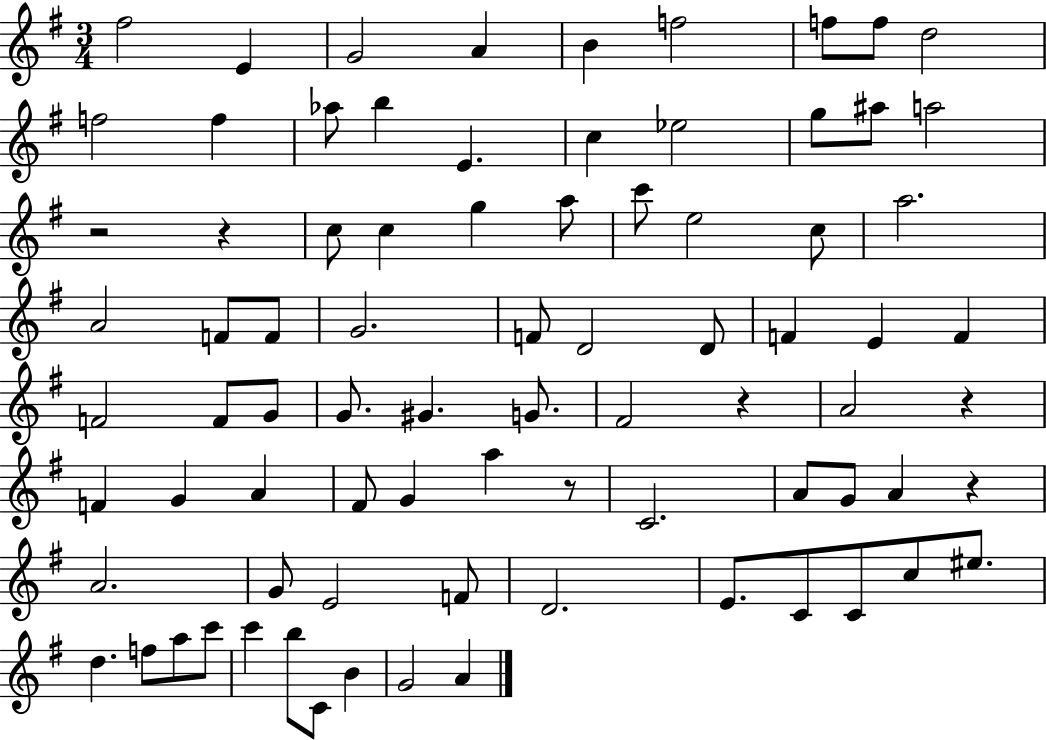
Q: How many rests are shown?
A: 6